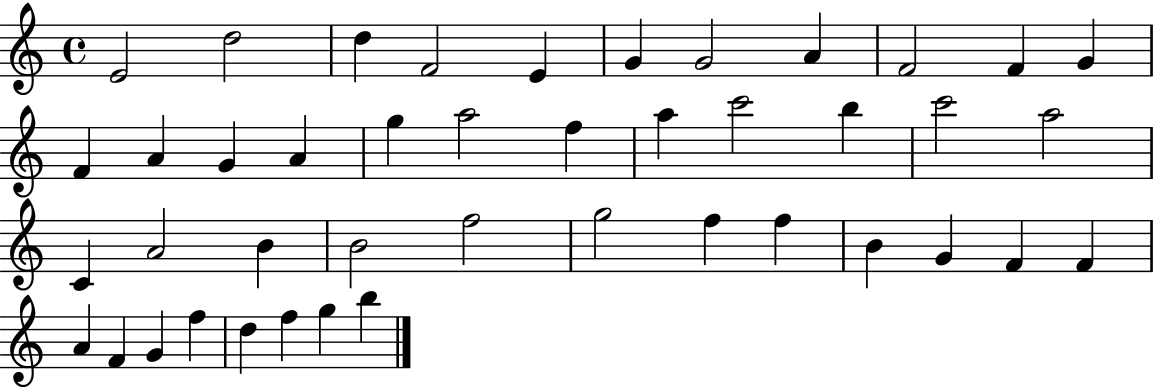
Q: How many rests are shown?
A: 0